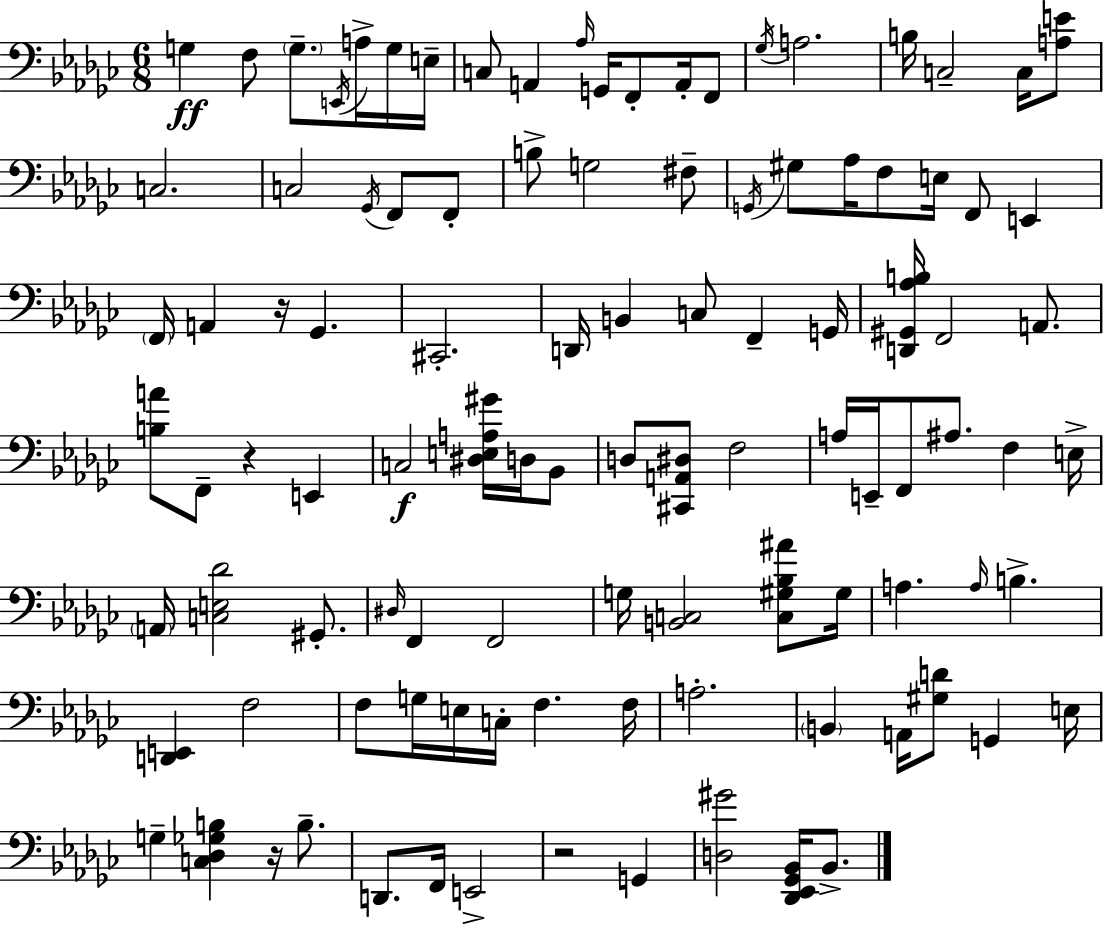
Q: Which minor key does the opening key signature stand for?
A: Eb minor